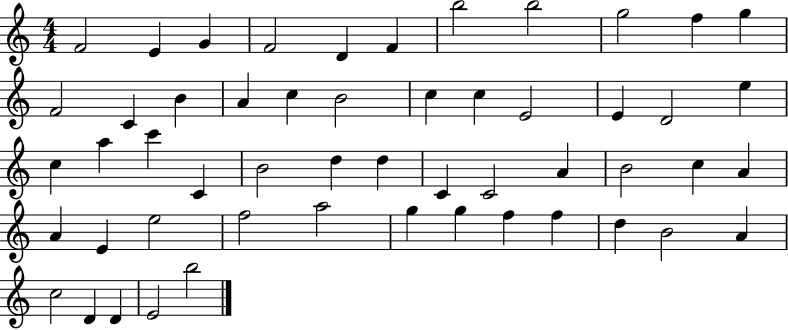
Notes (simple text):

F4/h E4/q G4/q F4/h D4/q F4/q B5/h B5/h G5/h F5/q G5/q F4/h C4/q B4/q A4/q C5/q B4/h C5/q C5/q E4/h E4/q D4/h E5/q C5/q A5/q C6/q C4/q B4/h D5/q D5/q C4/q C4/h A4/q B4/h C5/q A4/q A4/q E4/q E5/h F5/h A5/h G5/q G5/q F5/q F5/q D5/q B4/h A4/q C5/h D4/q D4/q E4/h B5/h